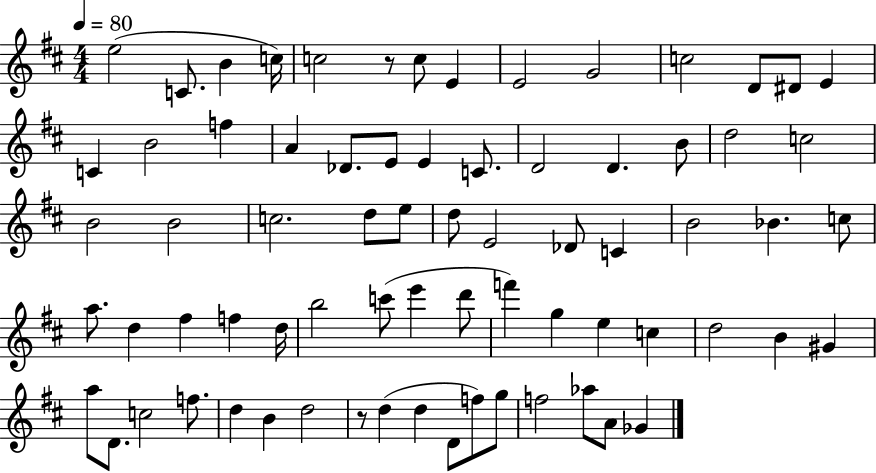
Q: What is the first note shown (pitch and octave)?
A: E5